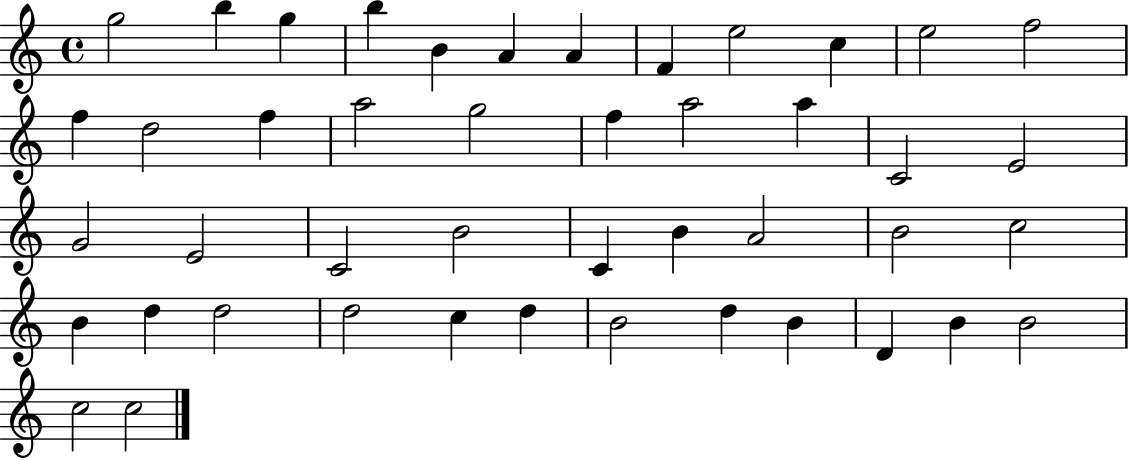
X:1
T:
M:C
L:1/8
K:C
g4 b2 g2 | b2 B2 A2 A2 | F2 e4 c2 | e4 f4 |
f2 d4 f2 | a4 g4 | f2 a4 a2 | C4 E4 |
G4 E4 | C4 B4 | C2 B2 A4 | B4 c4 |
B2 d2 d4 | d4 c2 d2 | B4 d2 B2 | D2 B2 B4 |
c4 c4 |]